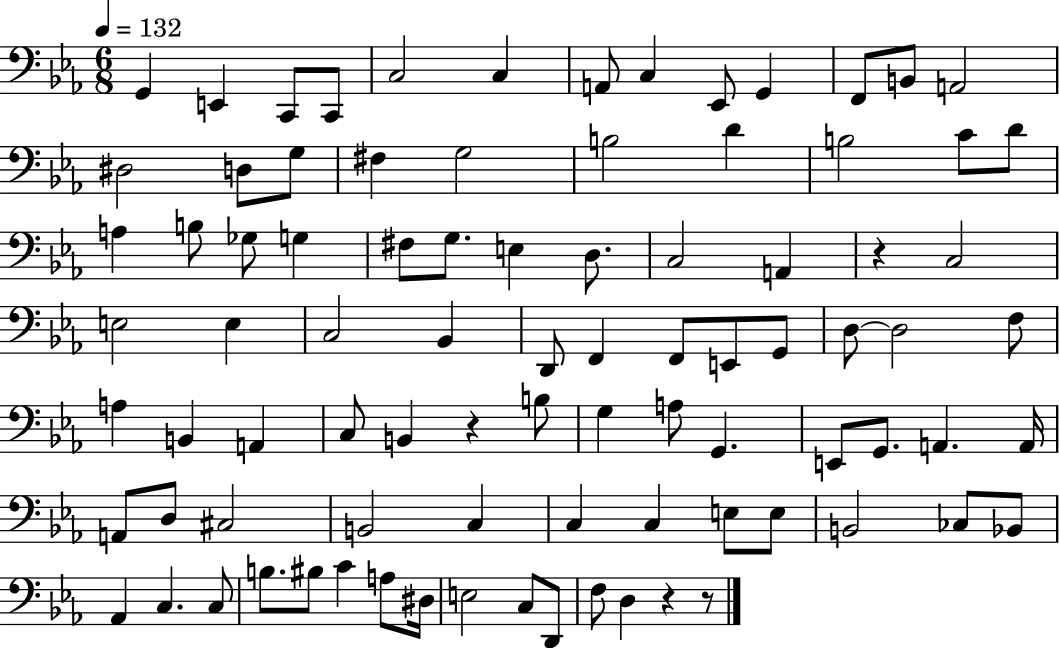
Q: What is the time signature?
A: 6/8